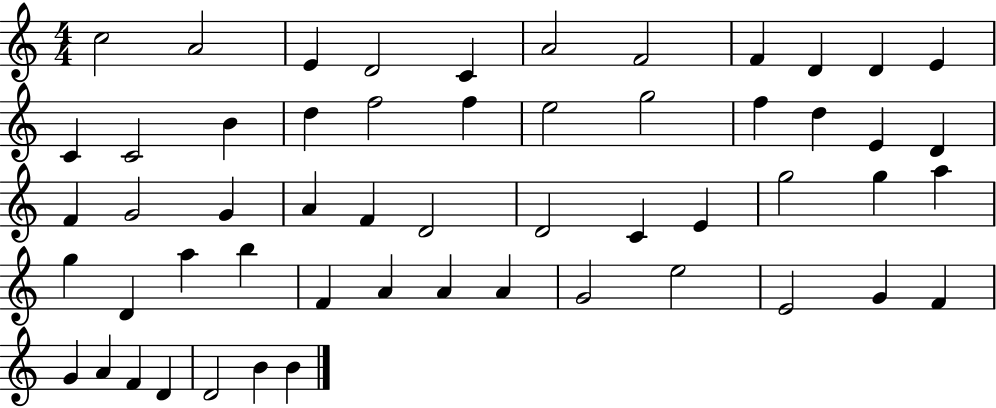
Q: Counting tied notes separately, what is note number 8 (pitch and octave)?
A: F4